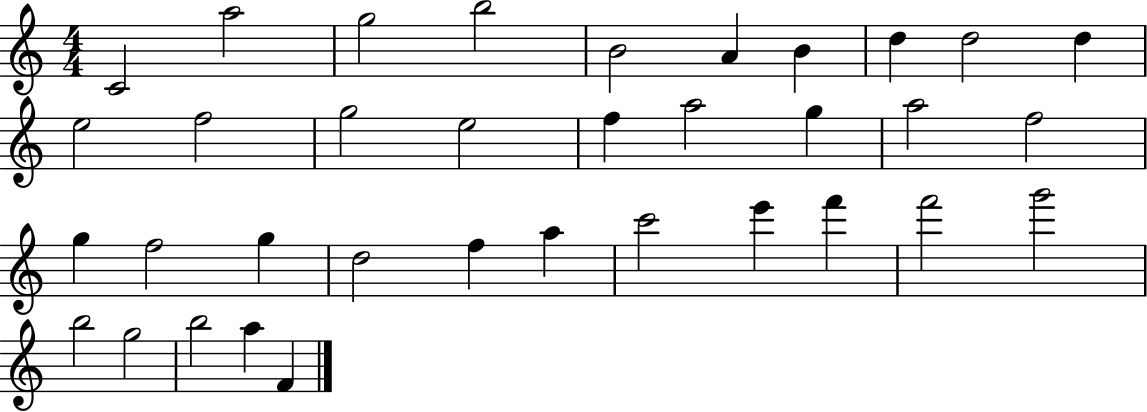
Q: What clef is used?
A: treble